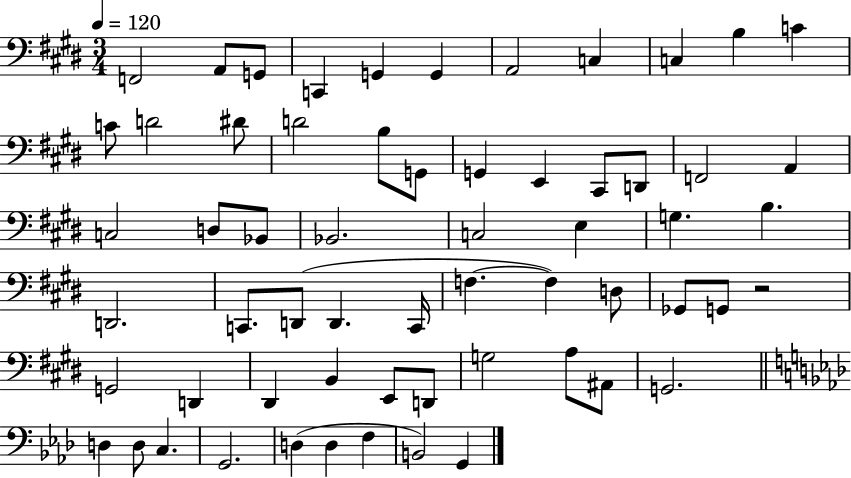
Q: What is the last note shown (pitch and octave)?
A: G2